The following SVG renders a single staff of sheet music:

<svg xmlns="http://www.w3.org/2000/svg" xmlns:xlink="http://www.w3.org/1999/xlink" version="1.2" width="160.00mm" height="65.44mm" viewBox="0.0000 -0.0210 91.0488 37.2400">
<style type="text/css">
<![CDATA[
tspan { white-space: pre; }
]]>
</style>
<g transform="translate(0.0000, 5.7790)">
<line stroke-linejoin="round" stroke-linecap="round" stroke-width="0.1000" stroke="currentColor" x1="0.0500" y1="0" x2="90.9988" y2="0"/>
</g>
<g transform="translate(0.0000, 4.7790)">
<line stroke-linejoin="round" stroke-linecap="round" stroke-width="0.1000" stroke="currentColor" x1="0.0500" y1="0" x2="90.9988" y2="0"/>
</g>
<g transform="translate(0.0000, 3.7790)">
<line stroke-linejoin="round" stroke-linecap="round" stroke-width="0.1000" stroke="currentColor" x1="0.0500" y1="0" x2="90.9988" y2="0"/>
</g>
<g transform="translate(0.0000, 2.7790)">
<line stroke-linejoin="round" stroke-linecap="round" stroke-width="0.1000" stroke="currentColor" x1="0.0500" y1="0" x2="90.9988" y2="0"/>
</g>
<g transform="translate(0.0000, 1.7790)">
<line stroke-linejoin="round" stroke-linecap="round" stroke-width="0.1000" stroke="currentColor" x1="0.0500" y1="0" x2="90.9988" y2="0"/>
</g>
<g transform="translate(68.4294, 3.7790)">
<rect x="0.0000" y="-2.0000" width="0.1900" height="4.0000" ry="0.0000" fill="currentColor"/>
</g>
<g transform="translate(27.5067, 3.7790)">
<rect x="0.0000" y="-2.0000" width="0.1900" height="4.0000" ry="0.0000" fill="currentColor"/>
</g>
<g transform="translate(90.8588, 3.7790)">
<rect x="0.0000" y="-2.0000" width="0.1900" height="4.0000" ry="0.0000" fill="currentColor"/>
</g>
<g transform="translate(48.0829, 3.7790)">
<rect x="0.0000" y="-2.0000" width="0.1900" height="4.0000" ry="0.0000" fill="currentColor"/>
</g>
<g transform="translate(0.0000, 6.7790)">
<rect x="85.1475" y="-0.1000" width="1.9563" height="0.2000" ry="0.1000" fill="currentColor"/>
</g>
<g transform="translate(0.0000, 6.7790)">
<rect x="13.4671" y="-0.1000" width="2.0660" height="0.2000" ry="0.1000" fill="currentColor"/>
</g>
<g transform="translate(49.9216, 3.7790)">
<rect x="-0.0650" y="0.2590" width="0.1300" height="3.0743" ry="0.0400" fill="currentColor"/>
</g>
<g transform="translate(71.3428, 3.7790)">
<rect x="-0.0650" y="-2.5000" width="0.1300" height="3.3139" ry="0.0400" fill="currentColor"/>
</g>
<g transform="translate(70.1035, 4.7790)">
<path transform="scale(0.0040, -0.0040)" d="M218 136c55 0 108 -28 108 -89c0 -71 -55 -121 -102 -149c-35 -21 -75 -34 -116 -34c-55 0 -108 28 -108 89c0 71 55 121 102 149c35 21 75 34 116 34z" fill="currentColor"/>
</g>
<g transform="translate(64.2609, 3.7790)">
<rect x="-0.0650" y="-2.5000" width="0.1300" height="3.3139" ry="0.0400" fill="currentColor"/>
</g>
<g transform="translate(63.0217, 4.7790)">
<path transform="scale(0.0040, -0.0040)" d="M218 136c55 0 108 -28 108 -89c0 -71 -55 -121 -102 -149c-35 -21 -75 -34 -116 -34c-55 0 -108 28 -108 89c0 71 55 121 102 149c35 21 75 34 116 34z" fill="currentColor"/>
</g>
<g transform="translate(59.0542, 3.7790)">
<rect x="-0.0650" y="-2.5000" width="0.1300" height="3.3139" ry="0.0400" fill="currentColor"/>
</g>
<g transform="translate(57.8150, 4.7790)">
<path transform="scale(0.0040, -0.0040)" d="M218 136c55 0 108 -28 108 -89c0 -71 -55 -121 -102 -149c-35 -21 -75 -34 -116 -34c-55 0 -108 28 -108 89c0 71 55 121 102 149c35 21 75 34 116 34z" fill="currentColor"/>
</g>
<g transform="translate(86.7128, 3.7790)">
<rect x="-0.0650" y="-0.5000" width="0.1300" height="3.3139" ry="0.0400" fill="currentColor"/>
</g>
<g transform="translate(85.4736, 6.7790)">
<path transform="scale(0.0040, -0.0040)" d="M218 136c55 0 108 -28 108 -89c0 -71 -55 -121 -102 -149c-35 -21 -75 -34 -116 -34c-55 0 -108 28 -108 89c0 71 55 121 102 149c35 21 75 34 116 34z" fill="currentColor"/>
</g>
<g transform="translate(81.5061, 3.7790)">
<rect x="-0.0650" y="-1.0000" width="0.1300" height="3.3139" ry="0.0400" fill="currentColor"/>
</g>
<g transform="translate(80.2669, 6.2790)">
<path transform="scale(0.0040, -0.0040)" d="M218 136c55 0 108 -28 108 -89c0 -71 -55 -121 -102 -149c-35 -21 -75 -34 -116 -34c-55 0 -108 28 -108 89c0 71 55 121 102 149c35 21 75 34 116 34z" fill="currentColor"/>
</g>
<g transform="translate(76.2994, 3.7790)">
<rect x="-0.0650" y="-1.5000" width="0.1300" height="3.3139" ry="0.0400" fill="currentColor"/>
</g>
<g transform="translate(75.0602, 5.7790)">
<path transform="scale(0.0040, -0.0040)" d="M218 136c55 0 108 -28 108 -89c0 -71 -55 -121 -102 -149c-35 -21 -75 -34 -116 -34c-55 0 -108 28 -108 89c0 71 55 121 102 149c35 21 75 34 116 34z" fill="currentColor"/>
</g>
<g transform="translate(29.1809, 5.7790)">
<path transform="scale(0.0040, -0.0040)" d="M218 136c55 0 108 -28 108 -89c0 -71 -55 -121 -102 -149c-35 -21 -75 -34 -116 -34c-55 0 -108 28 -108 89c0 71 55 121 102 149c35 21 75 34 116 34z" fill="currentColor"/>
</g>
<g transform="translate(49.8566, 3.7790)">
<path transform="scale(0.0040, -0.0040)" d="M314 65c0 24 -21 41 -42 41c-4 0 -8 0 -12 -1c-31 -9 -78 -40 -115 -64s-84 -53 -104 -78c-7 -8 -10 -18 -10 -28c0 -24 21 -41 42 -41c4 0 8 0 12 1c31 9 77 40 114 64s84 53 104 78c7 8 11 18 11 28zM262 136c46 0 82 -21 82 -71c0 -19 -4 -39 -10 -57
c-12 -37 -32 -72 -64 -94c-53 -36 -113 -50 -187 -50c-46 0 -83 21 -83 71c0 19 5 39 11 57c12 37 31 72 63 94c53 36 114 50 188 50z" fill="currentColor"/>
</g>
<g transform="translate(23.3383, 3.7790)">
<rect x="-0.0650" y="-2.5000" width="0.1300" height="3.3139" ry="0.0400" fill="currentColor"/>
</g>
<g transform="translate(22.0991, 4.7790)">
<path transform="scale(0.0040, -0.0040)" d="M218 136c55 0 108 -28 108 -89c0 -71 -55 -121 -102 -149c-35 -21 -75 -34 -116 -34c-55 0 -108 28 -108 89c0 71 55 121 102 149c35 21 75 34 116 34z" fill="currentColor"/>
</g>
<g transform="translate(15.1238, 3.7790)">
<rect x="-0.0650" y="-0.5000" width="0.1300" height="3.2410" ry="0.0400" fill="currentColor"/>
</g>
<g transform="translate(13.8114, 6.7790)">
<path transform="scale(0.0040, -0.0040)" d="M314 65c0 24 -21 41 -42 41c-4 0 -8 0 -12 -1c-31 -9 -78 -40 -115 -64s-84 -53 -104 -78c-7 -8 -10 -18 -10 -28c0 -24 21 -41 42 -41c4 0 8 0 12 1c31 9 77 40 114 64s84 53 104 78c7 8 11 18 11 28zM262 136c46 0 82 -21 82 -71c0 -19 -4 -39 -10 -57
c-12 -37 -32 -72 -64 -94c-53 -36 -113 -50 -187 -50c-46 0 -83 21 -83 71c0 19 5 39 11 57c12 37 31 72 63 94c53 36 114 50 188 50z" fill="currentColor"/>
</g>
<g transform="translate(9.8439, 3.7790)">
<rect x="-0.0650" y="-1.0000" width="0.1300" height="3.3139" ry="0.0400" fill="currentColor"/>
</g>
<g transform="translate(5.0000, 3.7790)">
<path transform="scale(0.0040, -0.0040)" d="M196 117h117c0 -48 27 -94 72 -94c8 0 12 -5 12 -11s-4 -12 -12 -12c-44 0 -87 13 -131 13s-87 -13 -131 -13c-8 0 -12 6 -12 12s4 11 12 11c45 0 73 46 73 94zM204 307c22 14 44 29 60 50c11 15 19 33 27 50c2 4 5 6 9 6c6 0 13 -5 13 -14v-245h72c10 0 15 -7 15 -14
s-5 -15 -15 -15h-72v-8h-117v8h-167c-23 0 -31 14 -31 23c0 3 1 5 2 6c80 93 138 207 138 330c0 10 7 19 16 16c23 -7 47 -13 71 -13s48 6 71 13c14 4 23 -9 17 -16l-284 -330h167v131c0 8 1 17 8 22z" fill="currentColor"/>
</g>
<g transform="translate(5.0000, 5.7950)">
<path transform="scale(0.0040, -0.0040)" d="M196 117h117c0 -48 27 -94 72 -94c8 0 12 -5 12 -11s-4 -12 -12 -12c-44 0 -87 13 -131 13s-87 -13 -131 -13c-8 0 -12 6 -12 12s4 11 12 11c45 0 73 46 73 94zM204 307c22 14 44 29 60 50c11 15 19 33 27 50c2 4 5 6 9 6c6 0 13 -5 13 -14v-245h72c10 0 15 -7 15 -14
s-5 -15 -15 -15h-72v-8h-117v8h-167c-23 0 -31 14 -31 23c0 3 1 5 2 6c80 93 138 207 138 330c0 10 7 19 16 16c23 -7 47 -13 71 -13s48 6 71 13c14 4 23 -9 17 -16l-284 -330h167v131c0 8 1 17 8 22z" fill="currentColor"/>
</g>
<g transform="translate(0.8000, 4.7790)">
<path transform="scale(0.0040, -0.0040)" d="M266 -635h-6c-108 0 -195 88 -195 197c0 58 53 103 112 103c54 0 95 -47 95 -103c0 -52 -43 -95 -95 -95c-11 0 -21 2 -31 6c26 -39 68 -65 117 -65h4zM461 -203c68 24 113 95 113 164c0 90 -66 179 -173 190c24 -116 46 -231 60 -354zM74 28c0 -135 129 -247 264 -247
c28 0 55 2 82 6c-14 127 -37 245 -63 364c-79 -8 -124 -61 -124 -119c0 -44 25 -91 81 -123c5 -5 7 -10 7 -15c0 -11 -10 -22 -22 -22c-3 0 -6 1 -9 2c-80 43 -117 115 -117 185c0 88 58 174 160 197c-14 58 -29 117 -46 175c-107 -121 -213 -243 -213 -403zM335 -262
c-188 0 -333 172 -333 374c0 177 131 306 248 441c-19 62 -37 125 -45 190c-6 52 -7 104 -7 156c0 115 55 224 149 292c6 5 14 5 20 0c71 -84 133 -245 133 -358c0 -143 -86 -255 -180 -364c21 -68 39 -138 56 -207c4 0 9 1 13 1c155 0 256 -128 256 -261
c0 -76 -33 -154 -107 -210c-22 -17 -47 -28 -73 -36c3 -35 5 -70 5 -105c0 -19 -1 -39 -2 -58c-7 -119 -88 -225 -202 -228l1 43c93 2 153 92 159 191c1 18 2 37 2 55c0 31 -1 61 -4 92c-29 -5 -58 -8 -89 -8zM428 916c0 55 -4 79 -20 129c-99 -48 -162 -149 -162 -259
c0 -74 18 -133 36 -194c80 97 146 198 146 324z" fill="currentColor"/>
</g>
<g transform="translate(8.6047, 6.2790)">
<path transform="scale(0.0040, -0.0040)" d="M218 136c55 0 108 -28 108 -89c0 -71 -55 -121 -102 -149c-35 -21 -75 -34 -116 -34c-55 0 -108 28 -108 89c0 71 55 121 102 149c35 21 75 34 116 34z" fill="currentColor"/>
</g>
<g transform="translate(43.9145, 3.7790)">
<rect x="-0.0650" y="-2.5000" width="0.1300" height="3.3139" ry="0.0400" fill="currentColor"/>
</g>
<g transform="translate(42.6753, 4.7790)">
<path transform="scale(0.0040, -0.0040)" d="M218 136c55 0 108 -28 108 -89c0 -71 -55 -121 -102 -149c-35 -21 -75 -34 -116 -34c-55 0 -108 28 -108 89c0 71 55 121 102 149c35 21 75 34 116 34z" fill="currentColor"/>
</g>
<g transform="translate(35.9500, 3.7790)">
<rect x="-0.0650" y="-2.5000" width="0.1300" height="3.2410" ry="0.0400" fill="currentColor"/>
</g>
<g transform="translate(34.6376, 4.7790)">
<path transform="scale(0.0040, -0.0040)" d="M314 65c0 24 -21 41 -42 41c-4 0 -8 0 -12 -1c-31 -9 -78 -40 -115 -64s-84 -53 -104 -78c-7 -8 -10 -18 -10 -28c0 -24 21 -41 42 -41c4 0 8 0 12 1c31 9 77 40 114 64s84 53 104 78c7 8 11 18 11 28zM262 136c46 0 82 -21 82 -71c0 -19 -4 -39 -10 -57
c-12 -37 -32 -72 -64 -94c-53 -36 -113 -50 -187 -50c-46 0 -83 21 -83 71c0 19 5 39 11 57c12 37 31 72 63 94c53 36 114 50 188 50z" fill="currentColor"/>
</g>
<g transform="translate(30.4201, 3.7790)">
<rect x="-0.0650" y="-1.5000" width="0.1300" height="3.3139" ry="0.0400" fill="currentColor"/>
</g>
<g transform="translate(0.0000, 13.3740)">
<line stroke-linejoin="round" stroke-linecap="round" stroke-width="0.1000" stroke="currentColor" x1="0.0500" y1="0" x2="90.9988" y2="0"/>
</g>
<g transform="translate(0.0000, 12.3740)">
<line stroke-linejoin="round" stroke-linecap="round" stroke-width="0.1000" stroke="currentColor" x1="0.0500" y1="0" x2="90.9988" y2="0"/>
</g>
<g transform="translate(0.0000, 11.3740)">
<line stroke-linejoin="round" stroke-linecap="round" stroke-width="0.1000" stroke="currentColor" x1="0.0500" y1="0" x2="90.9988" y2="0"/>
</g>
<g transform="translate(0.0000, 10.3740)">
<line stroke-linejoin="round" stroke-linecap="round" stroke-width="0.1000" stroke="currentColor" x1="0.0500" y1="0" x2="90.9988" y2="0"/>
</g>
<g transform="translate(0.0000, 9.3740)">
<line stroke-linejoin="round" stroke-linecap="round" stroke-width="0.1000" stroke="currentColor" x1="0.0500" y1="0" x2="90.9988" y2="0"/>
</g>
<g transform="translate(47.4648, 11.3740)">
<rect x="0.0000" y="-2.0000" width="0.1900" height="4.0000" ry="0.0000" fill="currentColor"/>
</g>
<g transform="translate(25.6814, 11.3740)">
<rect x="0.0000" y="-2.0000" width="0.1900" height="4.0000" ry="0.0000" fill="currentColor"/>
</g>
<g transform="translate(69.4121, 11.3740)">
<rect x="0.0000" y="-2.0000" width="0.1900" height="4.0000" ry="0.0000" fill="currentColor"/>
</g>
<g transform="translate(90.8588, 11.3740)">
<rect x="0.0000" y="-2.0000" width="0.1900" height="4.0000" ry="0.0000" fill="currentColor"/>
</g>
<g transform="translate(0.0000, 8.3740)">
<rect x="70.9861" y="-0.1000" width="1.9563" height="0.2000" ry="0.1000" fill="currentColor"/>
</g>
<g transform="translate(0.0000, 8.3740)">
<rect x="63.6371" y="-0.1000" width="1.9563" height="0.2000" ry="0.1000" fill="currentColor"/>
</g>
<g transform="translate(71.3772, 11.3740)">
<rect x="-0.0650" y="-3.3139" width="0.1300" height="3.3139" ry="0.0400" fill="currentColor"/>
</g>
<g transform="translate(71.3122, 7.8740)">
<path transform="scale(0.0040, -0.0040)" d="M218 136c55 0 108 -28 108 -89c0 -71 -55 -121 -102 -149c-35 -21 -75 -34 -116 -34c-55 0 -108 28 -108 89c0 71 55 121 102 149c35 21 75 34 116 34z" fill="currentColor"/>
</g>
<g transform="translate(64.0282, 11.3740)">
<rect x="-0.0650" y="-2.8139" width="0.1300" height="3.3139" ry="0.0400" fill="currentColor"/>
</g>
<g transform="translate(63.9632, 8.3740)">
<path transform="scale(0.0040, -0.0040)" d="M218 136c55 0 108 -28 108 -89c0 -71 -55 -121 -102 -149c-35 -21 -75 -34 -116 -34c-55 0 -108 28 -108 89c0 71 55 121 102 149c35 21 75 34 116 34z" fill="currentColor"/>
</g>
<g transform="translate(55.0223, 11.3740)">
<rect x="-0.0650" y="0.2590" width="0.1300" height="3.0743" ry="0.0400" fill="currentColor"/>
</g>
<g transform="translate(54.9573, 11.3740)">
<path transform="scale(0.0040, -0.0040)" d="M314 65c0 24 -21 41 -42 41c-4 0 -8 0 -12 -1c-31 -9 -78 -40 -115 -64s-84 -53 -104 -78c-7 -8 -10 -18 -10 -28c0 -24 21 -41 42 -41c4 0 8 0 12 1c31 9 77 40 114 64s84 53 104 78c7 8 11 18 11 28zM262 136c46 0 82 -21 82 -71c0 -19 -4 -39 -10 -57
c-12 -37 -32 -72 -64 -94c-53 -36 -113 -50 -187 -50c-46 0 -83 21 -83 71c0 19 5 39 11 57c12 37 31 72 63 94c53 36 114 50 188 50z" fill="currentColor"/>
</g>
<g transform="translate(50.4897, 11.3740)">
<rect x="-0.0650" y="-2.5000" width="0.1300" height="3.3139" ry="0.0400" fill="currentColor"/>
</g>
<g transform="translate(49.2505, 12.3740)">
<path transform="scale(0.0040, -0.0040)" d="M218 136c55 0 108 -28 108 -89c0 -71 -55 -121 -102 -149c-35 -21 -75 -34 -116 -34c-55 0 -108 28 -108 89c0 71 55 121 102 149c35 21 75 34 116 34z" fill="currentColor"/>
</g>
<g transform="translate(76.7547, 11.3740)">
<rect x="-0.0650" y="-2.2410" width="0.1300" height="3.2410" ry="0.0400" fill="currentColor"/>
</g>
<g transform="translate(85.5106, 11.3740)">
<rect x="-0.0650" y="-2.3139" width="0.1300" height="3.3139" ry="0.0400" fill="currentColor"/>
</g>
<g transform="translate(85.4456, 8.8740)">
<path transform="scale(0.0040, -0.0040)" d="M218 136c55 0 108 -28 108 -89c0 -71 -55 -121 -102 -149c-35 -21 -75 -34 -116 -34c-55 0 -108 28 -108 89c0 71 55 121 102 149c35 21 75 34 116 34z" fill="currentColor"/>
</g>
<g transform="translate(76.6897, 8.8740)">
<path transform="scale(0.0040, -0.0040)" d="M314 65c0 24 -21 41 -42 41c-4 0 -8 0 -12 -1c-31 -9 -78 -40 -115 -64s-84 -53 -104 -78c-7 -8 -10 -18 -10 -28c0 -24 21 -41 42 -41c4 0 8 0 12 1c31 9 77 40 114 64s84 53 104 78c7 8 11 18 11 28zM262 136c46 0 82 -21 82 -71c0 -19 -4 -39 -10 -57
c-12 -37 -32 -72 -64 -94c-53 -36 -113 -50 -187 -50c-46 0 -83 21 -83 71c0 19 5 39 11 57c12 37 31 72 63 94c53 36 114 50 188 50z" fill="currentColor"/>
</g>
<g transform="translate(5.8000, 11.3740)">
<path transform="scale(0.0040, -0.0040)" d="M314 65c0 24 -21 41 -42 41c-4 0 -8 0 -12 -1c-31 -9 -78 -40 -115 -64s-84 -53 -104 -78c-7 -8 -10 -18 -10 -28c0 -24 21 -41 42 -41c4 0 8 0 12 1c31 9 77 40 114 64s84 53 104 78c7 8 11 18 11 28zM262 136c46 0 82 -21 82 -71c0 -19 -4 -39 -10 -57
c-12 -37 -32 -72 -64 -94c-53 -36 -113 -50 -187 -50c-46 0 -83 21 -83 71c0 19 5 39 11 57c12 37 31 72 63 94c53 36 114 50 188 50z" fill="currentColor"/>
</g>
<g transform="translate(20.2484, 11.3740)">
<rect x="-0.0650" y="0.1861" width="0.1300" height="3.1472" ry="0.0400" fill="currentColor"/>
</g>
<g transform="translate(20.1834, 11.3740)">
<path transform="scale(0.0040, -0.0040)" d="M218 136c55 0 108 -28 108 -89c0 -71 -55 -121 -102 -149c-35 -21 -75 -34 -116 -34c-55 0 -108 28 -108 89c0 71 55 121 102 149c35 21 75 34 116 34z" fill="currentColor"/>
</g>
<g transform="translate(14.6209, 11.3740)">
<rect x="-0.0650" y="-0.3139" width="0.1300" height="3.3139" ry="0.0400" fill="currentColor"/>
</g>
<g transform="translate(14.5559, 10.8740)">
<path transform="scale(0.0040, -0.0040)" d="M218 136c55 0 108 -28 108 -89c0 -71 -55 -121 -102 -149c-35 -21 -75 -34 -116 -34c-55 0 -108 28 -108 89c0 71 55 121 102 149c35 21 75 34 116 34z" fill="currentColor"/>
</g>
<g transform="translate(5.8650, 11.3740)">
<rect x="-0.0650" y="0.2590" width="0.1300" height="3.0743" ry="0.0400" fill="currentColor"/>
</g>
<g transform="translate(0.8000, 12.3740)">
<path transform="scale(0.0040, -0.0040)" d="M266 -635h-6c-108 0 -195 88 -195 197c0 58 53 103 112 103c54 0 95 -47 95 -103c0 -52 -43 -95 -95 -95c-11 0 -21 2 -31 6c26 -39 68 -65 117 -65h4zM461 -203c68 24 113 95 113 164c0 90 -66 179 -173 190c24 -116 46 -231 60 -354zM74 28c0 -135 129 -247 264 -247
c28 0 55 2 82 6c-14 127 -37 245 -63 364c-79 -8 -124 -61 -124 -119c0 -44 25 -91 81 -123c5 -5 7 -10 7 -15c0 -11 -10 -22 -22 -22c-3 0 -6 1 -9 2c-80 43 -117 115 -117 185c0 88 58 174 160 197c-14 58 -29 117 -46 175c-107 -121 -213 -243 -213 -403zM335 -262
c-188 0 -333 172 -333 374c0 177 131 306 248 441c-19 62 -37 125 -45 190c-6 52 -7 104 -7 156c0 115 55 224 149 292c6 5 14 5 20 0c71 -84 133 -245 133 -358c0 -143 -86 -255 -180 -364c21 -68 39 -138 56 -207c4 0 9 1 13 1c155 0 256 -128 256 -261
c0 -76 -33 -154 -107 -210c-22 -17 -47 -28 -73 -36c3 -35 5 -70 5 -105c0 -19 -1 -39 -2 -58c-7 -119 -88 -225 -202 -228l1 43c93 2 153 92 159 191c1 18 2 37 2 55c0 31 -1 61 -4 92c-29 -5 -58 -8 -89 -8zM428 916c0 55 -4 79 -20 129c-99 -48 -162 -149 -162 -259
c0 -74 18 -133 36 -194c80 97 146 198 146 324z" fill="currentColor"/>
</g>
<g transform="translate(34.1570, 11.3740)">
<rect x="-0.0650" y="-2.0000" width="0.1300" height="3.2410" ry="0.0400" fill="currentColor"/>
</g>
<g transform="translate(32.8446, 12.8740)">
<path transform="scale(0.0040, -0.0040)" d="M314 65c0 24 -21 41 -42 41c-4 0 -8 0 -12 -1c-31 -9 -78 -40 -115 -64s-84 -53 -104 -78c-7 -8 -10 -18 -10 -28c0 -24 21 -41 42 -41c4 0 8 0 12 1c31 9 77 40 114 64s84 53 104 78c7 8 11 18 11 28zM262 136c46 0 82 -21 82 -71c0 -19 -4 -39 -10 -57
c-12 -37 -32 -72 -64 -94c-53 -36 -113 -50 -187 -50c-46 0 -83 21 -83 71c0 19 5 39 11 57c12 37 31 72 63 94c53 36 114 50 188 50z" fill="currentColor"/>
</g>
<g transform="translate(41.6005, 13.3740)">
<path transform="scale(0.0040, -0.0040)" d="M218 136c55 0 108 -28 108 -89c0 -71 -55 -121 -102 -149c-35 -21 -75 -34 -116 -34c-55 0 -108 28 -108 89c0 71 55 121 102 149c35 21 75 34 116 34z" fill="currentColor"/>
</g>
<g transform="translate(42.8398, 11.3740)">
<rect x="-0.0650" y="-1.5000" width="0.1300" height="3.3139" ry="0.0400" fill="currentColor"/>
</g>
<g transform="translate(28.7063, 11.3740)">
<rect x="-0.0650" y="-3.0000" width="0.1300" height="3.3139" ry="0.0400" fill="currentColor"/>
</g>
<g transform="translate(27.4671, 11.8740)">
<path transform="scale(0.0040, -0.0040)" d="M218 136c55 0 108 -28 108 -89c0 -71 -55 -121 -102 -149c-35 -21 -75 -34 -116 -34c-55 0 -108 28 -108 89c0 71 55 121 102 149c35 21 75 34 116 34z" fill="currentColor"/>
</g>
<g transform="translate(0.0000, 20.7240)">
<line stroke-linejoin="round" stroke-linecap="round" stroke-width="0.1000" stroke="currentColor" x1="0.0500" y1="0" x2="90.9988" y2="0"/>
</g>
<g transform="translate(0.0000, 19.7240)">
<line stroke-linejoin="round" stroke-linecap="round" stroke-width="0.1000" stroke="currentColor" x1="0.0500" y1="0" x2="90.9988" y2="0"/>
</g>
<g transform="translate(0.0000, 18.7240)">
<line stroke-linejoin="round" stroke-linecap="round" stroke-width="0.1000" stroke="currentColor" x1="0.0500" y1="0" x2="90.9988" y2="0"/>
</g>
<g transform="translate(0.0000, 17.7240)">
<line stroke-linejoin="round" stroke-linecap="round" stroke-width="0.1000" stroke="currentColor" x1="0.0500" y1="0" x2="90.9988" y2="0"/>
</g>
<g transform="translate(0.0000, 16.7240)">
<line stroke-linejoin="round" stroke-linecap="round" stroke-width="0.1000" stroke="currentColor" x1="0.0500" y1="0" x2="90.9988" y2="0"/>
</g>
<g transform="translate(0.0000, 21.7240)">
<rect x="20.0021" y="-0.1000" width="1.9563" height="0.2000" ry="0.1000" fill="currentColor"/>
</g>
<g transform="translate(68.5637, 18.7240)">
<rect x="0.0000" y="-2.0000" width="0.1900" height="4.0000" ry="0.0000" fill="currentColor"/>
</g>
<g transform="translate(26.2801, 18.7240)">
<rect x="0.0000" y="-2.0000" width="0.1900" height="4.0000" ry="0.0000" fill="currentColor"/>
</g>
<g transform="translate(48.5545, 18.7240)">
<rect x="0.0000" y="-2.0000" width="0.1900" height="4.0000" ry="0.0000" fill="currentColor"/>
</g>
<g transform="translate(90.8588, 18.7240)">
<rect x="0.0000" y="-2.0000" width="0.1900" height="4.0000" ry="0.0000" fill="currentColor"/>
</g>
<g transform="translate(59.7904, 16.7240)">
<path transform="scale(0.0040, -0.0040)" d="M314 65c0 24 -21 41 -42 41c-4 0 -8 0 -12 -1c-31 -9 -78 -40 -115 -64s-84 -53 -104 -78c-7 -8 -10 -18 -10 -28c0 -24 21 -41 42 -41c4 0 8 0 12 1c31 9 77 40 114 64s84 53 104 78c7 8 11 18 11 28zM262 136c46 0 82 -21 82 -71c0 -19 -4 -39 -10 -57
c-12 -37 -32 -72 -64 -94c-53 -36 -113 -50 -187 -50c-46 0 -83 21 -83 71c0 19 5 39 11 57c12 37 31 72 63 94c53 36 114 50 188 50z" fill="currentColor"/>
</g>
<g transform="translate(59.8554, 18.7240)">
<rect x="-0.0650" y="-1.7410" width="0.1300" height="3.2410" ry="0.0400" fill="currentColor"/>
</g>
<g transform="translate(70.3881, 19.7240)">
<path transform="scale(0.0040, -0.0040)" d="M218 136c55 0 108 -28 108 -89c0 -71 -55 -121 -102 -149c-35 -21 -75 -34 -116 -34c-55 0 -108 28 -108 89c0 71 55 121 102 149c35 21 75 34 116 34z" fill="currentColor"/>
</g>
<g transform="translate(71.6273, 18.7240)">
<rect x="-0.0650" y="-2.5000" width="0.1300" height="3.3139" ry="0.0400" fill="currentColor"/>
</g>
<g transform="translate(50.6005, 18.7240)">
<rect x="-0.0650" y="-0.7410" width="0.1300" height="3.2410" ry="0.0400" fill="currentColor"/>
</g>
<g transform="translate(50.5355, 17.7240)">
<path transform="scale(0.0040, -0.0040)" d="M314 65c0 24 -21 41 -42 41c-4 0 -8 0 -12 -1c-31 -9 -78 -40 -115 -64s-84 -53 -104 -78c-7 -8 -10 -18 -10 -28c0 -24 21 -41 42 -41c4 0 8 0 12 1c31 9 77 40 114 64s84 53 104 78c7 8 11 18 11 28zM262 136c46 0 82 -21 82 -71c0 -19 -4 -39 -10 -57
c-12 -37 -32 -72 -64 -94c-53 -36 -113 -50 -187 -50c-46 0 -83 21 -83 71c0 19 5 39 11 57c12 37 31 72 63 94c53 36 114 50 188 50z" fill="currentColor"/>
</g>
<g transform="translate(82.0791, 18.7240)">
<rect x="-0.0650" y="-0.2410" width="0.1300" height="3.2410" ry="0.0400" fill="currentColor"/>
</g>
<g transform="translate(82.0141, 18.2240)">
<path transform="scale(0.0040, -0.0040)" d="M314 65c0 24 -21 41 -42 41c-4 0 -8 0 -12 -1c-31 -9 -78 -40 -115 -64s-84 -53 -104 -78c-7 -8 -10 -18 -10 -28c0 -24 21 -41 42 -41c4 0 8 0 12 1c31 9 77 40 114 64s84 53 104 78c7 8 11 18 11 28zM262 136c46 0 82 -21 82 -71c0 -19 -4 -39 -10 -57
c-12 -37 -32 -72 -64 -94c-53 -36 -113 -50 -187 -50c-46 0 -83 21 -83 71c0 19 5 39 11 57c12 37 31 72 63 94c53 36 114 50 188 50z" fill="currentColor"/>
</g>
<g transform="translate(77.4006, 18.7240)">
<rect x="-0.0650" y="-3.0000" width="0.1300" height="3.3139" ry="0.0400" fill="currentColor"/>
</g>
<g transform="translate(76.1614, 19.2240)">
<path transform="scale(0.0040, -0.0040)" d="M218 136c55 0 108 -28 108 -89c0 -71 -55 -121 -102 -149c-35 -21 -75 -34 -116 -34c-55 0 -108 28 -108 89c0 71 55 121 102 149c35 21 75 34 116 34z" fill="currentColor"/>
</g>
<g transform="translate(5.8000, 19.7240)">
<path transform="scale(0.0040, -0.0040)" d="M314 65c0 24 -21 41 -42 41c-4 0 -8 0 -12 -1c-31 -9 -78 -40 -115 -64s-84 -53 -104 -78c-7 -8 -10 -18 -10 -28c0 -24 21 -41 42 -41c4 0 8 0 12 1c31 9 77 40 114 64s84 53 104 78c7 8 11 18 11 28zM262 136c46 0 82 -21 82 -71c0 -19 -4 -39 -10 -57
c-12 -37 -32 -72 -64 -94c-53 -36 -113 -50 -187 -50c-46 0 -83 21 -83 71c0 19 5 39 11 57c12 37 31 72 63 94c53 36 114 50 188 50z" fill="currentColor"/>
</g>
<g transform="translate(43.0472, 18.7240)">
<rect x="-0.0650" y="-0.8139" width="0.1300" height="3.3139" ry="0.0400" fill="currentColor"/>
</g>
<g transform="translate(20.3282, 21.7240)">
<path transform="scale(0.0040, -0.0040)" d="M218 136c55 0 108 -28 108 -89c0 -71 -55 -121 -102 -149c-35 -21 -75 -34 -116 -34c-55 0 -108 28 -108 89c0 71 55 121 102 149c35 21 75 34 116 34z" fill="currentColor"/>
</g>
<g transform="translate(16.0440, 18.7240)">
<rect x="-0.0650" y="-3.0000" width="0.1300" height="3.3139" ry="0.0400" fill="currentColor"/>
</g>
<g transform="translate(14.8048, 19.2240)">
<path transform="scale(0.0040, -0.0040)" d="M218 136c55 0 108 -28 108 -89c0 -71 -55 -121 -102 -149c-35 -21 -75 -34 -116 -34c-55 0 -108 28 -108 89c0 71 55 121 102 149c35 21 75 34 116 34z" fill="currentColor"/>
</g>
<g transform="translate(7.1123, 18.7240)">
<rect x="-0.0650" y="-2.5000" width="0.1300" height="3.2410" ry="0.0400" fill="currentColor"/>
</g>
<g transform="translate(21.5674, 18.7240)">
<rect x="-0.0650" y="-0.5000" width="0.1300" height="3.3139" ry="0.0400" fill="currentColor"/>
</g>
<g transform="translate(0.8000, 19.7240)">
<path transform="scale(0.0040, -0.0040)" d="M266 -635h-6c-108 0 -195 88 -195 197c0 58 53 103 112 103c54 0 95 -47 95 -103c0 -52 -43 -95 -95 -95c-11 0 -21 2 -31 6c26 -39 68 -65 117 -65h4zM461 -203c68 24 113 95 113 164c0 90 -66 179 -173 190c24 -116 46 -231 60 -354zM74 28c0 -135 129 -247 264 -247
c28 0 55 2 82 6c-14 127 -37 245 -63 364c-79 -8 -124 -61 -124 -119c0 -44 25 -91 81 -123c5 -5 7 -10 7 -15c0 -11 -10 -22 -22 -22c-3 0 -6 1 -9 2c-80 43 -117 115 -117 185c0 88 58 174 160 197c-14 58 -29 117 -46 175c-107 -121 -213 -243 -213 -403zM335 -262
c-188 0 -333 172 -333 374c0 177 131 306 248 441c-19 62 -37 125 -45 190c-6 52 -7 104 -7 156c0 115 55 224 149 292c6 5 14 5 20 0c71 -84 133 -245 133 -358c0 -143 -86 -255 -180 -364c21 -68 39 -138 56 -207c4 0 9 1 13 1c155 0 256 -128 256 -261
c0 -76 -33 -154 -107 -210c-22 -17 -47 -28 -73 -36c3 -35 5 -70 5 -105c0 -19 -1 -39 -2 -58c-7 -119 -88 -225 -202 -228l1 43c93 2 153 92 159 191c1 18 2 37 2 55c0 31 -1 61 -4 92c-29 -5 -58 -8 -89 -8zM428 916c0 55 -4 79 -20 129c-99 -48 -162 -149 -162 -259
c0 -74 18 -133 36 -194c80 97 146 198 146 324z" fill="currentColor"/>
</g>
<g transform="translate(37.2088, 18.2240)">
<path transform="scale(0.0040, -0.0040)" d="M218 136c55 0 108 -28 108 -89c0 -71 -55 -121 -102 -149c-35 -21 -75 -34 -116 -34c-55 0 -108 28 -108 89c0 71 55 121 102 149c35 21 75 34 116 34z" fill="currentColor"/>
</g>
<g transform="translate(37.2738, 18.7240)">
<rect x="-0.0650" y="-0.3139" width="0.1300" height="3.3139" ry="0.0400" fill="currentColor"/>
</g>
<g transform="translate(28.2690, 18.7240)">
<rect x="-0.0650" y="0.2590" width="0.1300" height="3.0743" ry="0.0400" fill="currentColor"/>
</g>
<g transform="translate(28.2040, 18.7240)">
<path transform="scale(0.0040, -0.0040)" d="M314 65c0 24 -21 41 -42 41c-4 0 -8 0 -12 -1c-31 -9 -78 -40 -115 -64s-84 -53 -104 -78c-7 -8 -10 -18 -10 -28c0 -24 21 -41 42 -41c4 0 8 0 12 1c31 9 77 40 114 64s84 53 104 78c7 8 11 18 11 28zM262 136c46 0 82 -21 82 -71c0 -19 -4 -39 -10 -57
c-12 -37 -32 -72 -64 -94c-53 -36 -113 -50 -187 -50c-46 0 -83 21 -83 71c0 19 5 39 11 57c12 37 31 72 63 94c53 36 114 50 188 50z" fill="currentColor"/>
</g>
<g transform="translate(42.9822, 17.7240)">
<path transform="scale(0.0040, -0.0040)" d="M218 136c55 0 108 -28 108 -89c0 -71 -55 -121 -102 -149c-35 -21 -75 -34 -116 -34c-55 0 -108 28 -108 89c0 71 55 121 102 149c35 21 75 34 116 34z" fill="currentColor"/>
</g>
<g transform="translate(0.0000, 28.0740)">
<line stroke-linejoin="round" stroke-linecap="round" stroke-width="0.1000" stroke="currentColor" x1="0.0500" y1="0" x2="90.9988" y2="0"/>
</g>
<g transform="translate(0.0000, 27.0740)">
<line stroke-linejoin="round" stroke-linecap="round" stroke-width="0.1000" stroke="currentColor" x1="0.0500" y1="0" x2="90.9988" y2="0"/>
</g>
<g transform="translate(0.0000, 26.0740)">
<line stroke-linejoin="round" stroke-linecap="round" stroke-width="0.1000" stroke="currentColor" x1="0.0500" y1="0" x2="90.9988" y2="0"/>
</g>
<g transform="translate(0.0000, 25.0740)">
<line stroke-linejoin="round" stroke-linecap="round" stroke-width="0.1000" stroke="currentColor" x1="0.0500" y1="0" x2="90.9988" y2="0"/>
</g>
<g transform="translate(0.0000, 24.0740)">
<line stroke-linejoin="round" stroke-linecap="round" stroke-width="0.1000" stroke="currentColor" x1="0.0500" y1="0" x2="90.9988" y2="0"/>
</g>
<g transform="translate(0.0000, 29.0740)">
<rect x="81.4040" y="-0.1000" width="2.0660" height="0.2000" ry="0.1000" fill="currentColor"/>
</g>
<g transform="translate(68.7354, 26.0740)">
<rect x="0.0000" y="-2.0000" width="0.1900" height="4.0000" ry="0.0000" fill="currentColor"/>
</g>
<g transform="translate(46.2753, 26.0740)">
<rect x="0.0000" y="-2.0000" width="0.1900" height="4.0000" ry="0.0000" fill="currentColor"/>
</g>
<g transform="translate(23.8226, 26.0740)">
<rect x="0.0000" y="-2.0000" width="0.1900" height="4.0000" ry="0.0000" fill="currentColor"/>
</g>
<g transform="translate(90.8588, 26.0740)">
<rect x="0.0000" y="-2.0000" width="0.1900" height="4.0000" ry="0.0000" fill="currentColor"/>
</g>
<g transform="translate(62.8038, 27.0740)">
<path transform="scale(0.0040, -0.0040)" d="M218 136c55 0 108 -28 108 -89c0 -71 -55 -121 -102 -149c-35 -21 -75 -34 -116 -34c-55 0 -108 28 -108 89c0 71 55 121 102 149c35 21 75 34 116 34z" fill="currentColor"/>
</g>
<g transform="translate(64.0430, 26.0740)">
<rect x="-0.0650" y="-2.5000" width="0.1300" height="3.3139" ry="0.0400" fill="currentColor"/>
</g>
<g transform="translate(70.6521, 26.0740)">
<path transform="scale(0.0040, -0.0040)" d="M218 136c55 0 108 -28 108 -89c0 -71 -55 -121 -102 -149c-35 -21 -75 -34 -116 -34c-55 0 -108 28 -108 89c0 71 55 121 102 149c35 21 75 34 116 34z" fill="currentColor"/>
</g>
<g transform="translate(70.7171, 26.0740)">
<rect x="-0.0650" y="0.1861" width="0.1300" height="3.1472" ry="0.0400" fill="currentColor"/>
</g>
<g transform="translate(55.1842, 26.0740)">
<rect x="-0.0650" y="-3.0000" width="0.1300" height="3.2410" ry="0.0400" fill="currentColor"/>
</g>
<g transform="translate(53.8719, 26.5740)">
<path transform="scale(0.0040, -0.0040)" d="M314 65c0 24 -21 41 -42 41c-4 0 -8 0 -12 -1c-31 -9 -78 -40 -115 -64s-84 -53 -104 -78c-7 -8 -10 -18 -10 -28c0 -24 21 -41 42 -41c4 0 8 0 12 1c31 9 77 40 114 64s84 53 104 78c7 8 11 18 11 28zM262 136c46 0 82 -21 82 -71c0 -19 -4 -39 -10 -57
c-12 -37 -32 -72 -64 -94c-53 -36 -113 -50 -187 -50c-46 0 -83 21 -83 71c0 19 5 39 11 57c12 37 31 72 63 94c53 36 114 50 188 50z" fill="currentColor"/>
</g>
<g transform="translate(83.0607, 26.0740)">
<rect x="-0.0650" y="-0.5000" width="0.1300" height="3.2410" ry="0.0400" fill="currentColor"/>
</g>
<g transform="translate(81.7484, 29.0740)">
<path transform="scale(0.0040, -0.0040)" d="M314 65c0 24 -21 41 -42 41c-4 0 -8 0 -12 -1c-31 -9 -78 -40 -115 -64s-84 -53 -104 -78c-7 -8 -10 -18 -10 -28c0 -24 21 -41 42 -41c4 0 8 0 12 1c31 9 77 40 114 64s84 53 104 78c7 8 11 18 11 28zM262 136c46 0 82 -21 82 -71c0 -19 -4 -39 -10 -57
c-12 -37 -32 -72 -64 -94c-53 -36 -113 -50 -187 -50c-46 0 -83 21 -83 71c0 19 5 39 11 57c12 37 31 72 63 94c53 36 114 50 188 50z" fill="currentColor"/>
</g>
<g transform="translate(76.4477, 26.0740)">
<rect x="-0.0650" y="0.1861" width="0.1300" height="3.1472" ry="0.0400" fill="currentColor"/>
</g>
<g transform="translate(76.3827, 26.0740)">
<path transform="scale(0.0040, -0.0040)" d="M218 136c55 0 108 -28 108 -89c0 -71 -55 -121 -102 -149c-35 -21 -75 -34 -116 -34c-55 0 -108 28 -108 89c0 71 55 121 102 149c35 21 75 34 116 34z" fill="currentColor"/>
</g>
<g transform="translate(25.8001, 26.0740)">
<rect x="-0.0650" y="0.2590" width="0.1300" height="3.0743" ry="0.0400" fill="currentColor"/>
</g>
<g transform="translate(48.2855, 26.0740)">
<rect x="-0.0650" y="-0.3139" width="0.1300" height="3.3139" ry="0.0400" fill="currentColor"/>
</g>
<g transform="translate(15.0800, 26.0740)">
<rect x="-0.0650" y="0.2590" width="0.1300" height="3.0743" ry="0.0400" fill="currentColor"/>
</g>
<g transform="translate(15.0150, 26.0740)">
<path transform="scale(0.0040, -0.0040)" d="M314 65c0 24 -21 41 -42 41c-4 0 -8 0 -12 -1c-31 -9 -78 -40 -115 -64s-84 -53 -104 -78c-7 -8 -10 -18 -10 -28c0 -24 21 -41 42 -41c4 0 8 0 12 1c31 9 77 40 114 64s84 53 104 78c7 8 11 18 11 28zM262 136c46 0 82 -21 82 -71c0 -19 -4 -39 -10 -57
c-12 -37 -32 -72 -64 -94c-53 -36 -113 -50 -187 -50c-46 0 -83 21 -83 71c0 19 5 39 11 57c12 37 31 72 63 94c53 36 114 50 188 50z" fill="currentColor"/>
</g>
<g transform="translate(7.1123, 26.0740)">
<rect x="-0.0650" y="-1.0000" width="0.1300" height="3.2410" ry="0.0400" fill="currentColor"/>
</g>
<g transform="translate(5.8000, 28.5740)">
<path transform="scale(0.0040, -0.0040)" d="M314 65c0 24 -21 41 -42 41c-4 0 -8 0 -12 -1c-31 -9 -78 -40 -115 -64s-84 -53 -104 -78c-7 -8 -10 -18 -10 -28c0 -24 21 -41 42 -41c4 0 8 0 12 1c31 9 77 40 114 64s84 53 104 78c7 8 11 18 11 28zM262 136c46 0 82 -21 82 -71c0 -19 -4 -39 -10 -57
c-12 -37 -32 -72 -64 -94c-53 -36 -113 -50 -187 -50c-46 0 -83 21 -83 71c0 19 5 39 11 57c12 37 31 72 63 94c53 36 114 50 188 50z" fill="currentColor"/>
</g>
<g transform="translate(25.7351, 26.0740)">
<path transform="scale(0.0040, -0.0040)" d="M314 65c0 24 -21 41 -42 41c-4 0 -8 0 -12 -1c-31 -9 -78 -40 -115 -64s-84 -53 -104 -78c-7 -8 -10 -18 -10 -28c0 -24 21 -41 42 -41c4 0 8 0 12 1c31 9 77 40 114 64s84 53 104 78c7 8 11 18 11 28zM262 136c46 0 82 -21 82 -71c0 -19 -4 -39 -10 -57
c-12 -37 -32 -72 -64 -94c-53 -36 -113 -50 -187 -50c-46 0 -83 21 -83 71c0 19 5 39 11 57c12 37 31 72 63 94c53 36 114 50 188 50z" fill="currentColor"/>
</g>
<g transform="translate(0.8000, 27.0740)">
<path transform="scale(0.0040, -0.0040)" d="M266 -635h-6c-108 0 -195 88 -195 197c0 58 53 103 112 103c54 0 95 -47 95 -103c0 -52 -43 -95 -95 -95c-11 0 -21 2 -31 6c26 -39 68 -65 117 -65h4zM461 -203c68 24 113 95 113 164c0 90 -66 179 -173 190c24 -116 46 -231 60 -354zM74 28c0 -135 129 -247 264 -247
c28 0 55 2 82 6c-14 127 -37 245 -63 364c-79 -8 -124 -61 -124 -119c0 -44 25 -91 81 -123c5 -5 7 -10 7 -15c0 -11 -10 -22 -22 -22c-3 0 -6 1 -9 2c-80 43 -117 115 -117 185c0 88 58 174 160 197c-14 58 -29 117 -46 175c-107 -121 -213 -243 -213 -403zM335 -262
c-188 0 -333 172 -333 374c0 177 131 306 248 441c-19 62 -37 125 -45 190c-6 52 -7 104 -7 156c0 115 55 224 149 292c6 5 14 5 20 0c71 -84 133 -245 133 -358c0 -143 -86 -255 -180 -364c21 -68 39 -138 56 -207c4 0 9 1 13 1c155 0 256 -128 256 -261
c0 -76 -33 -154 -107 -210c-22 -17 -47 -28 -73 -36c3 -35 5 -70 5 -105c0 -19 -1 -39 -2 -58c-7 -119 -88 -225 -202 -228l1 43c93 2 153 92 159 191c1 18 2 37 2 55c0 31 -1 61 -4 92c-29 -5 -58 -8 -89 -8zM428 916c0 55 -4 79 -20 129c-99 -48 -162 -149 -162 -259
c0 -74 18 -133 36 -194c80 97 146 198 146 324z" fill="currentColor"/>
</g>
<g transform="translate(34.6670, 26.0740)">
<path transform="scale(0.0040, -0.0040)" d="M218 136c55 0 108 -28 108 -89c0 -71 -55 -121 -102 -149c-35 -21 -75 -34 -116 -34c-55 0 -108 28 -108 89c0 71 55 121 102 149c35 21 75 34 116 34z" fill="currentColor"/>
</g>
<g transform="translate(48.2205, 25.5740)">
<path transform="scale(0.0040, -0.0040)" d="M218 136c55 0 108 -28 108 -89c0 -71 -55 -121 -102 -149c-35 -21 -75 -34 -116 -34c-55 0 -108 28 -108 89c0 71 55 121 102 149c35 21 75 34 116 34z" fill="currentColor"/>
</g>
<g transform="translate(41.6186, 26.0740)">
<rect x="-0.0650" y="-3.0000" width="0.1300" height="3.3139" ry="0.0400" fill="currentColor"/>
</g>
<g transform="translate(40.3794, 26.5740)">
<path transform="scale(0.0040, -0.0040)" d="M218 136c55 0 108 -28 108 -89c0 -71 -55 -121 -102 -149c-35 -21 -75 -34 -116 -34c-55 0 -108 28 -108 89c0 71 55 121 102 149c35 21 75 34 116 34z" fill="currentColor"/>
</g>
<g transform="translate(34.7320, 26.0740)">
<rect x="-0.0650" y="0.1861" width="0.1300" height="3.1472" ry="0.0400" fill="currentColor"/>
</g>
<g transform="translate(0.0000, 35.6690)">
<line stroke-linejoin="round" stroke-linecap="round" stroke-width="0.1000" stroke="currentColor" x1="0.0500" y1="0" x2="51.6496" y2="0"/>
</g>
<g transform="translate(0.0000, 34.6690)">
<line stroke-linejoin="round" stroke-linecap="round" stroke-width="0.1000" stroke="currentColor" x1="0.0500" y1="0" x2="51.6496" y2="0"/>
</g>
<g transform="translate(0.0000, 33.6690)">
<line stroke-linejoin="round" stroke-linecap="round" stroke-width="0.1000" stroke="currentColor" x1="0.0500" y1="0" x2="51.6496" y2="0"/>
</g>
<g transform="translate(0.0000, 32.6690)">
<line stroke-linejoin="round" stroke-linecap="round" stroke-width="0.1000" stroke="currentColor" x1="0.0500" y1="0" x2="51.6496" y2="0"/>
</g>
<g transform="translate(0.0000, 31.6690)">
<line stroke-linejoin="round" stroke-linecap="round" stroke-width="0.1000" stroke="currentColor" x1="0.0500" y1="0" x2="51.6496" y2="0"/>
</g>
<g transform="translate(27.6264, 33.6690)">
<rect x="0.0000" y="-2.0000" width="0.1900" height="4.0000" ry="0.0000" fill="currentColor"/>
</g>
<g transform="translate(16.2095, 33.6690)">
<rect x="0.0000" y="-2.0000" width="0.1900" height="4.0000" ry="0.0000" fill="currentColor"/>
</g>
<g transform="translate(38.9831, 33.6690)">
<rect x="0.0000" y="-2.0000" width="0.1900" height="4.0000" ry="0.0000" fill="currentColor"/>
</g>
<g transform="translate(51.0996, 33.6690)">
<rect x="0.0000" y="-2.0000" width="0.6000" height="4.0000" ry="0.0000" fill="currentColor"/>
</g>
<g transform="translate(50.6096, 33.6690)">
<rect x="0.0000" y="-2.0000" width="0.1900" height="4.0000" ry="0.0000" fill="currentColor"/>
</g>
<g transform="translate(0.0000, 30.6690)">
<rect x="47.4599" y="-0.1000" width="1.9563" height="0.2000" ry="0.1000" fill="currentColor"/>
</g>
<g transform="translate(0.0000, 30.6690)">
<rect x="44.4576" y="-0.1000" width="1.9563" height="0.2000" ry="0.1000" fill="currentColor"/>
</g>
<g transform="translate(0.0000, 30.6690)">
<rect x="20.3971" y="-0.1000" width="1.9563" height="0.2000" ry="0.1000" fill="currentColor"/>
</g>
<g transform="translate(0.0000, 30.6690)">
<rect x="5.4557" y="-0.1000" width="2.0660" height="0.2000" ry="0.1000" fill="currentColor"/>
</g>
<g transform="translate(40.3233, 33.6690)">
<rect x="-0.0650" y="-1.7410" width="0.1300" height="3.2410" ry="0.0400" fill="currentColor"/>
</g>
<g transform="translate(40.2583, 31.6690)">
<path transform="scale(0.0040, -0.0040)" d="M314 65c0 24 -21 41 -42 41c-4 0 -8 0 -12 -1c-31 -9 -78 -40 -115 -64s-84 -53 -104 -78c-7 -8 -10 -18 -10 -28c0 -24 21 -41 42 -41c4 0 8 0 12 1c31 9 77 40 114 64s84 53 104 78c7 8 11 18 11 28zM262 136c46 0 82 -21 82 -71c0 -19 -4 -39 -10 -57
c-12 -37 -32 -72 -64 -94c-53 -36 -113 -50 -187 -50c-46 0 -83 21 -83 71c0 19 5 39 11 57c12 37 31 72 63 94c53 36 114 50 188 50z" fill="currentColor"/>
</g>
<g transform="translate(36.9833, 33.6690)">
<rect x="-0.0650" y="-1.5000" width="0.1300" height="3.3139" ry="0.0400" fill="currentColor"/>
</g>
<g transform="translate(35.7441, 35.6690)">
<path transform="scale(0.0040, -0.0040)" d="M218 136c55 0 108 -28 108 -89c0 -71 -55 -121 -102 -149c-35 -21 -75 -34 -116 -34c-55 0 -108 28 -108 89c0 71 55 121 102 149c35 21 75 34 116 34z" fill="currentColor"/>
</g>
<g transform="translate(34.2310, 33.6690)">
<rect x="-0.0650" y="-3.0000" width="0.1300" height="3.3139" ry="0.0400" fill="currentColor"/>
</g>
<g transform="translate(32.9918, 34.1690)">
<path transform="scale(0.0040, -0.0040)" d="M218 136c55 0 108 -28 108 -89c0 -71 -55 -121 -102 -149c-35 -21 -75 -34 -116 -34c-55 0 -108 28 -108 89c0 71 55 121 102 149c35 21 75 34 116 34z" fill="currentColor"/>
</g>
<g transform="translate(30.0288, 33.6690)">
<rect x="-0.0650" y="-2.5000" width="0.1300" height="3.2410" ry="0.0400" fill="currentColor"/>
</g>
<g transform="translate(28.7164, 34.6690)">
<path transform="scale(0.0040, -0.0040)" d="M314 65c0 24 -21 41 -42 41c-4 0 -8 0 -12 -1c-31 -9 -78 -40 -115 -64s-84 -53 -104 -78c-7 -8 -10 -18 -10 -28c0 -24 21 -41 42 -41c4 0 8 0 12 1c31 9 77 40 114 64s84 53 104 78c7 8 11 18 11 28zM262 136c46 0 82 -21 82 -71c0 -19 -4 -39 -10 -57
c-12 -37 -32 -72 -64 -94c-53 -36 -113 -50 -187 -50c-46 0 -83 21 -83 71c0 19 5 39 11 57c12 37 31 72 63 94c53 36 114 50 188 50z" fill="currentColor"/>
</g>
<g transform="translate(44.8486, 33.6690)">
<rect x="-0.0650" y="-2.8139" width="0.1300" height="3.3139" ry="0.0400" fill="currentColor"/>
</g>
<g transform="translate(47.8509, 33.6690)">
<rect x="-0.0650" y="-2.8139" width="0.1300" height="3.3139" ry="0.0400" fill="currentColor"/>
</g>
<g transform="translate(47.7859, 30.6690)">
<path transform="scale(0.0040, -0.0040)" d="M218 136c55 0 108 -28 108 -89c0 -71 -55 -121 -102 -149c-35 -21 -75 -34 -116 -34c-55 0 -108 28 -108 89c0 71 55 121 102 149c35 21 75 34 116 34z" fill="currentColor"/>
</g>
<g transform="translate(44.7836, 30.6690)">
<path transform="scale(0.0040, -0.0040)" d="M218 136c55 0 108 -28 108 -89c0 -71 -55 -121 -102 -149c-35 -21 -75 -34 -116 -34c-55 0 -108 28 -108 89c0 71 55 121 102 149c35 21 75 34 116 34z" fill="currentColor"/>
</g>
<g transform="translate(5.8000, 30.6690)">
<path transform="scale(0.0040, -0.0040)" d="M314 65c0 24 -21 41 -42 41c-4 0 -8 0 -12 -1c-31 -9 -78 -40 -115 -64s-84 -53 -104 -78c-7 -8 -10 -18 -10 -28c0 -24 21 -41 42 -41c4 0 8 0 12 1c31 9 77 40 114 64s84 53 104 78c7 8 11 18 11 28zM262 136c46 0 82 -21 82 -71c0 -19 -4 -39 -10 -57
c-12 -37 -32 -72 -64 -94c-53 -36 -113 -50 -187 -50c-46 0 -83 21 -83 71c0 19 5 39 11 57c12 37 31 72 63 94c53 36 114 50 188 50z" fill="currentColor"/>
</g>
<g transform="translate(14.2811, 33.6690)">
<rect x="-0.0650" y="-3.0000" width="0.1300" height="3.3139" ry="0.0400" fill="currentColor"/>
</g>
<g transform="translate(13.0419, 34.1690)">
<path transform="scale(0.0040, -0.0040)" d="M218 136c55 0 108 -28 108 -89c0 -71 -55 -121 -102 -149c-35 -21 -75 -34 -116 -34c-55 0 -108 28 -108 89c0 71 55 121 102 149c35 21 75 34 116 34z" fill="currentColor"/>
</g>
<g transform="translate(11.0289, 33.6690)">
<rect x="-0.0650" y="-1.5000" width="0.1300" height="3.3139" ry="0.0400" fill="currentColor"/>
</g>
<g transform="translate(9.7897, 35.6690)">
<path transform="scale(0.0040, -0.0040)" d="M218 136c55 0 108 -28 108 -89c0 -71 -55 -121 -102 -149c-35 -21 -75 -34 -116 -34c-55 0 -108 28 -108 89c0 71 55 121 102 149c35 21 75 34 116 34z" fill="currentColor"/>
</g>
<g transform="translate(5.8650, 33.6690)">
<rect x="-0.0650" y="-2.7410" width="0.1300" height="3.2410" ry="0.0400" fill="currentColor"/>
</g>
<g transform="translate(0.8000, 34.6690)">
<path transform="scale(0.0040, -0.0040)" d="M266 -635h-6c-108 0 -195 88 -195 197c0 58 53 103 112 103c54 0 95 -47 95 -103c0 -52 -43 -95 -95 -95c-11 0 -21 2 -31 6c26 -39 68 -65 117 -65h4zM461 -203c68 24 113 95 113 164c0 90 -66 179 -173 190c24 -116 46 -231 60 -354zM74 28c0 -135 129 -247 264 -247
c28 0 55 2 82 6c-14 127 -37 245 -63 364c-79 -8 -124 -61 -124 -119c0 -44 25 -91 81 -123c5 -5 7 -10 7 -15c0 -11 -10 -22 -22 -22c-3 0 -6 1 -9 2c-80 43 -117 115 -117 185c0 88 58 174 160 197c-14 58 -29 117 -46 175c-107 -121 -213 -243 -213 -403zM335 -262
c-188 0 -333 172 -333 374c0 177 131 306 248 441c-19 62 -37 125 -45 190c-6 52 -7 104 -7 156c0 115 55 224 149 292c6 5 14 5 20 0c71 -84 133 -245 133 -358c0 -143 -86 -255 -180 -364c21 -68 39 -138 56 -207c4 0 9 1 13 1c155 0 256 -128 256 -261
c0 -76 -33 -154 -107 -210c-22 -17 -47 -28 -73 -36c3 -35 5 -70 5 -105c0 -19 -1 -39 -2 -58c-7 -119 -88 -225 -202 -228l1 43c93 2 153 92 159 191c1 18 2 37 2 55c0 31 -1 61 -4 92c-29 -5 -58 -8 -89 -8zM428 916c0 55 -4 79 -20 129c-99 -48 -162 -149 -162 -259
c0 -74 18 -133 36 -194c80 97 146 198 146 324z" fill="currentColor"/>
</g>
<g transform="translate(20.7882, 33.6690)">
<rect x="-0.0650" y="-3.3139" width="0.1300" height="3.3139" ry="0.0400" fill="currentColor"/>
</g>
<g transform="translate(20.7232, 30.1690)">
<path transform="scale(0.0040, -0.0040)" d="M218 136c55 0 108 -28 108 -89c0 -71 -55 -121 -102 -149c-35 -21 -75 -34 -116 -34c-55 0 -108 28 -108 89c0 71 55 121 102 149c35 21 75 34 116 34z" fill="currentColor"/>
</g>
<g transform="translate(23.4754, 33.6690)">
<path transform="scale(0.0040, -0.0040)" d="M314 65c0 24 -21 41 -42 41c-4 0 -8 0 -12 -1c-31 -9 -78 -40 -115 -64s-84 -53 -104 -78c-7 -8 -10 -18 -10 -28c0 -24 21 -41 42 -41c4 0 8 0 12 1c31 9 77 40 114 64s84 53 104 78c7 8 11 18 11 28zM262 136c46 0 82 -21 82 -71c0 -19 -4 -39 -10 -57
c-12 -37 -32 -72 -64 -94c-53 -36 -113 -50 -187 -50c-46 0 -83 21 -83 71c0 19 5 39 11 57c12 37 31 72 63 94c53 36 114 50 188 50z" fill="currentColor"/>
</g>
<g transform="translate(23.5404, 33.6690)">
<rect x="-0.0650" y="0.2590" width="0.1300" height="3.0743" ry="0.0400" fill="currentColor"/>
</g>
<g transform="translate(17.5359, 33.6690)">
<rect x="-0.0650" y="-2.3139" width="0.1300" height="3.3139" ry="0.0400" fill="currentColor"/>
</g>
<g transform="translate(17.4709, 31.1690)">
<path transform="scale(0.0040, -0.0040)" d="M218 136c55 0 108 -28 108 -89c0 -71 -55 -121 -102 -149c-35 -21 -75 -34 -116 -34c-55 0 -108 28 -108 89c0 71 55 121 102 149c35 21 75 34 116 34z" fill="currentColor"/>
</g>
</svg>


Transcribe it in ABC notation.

X:1
T:
M:4/4
L:1/8
K:C
D2 C4 G2 | E2 G4 G2 | B4 G2 G2 | G2 E2 D2 C2 |
B4 c2 B2 | A2 F4 E2 | G2 B4 a2 | b2 g4 g2 |
G4 A2 C2 | B4 c2 d2 | d4 f4 | G2 A2 c4 |
D4 B4 | B4 B2 A2 | c2 A4 G2 | B2 B2 C4 |
a4 E2 A2 | g2 b2 B4 | G4 A2 E2 | f4 a2 a2 |]